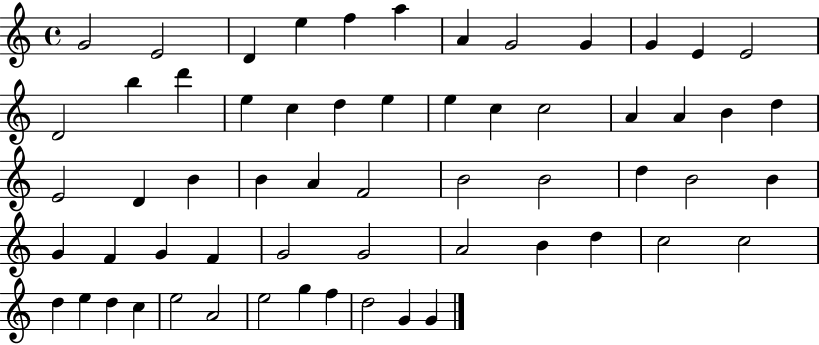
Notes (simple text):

G4/h E4/h D4/q E5/q F5/q A5/q A4/q G4/h G4/q G4/q E4/q E4/h D4/h B5/q D6/q E5/q C5/q D5/q E5/q E5/q C5/q C5/h A4/q A4/q B4/q D5/q E4/h D4/q B4/q B4/q A4/q F4/h B4/h B4/h D5/q B4/h B4/q G4/q F4/q G4/q F4/q G4/h G4/h A4/h B4/q D5/q C5/h C5/h D5/q E5/q D5/q C5/q E5/h A4/h E5/h G5/q F5/q D5/h G4/q G4/q